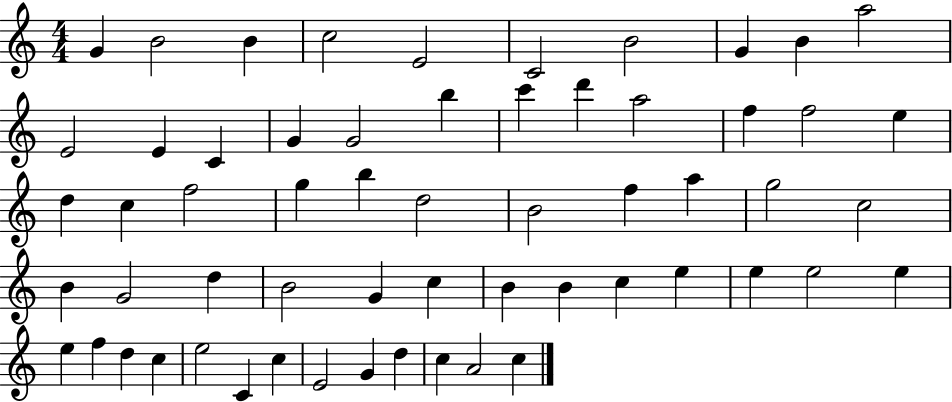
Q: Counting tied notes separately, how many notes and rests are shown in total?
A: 59